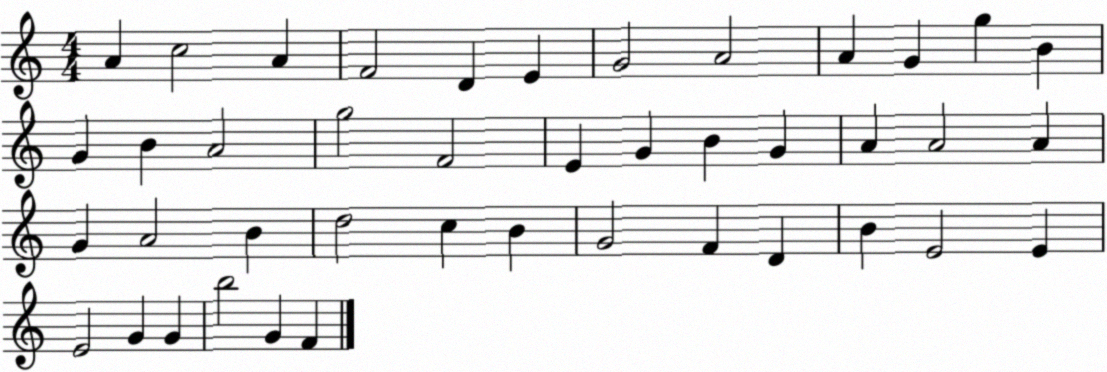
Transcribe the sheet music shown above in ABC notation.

X:1
T:
M:4/4
L:1/8
K:C
A2 c4 A2 | F4 D2 E2 | G4 A4 | A2 G2 g2 B2 |
G2 B2 A4 | g4 F4 | E2 G2 B2 G2 | A2 A4 A2 |
G2 A4 B2 | d4 c2 B2 | G4 F2 D2 | B2 E4 E2 |
E4 G2 G2 | b4 G2 F2 |]